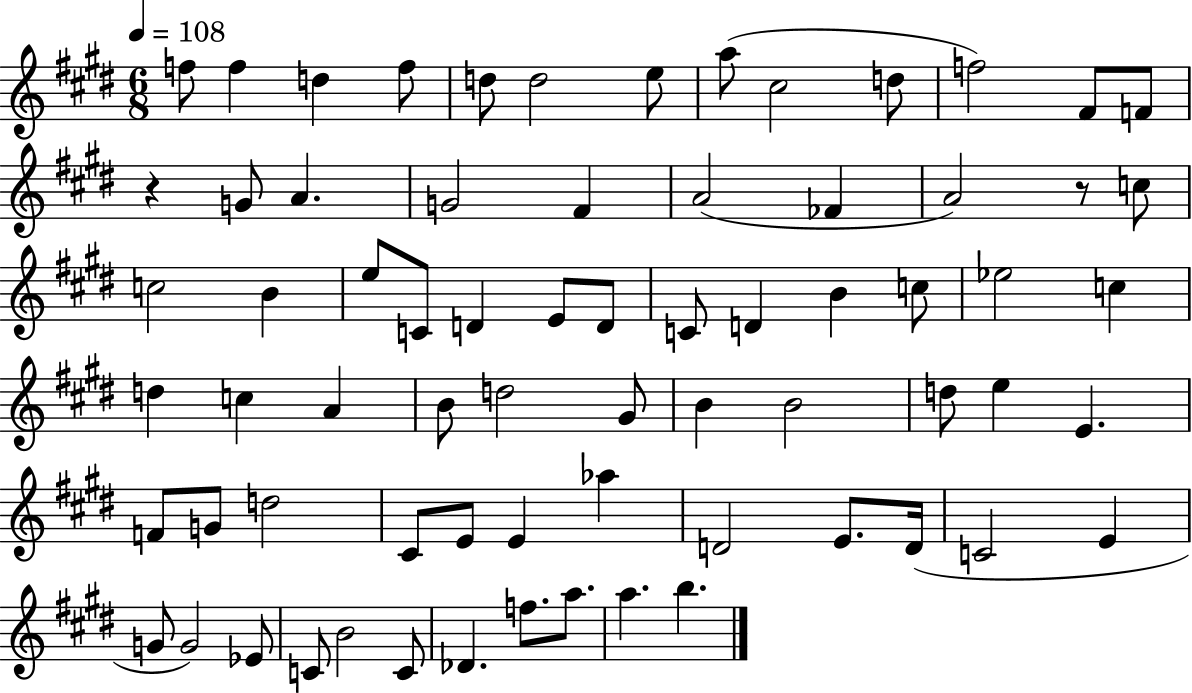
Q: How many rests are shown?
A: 2